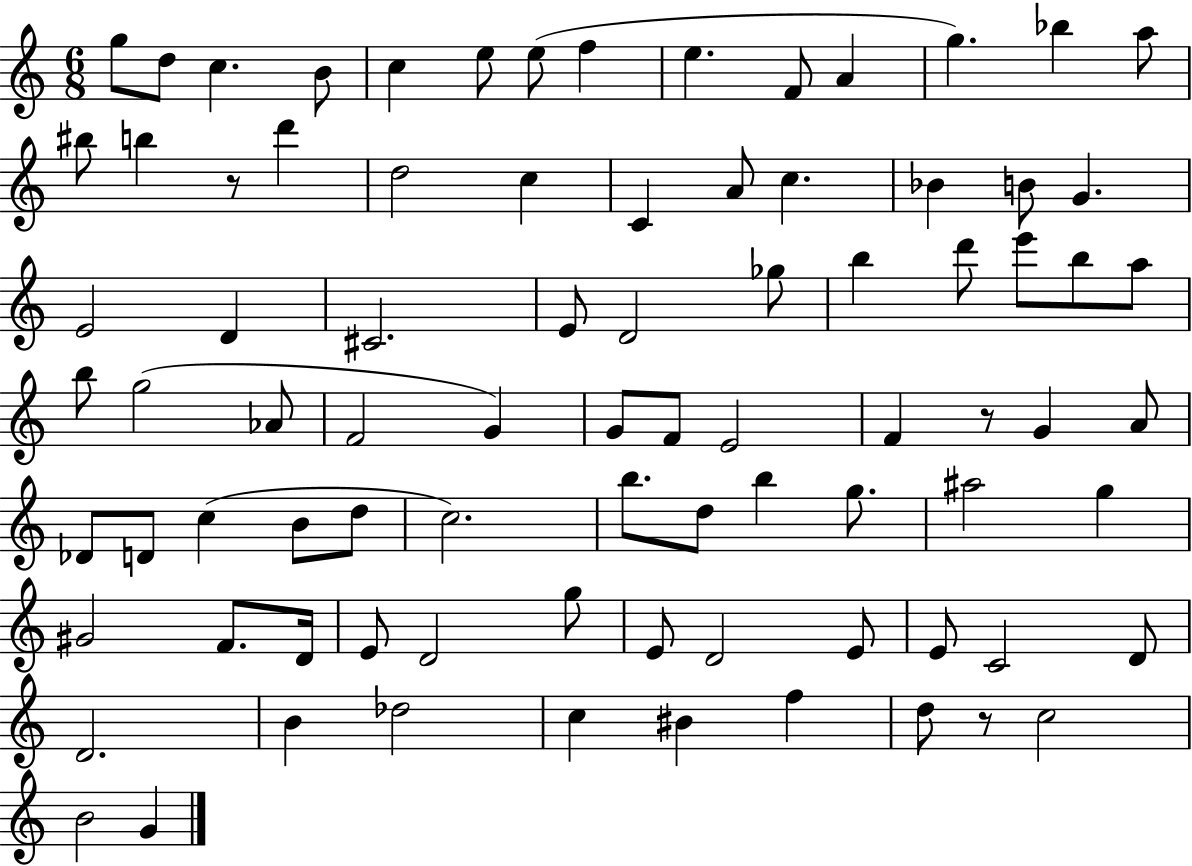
{
  \clef treble
  \numericTimeSignature
  \time 6/8
  \key c \major
  g''8 d''8 c''4. b'8 | c''4 e''8 e''8( f''4 | e''4. f'8 a'4 | g''4.) bes''4 a''8 | \break bis''8 b''4 r8 d'''4 | d''2 c''4 | c'4 a'8 c''4. | bes'4 b'8 g'4. | \break e'2 d'4 | cis'2. | e'8 d'2 ges''8 | b''4 d'''8 e'''8 b''8 a''8 | \break b''8 g''2( aes'8 | f'2 g'4) | g'8 f'8 e'2 | f'4 r8 g'4 a'8 | \break des'8 d'8 c''4( b'8 d''8 | c''2.) | b''8. d''8 b''4 g''8. | ais''2 g''4 | \break gis'2 f'8. d'16 | e'8 d'2 g''8 | e'8 d'2 e'8 | e'8 c'2 d'8 | \break d'2. | b'4 des''2 | c''4 bis'4 f''4 | d''8 r8 c''2 | \break b'2 g'4 | \bar "|."
}